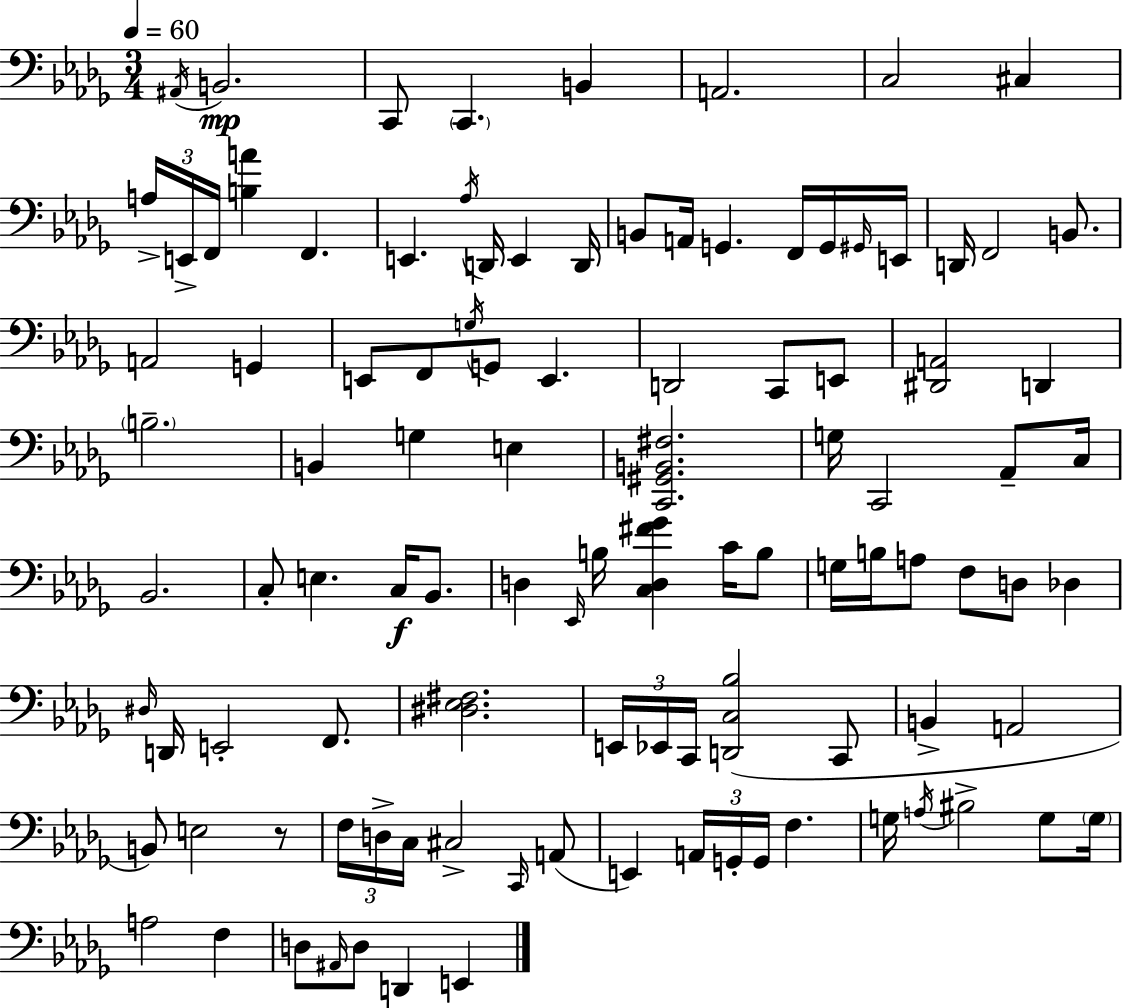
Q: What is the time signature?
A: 3/4